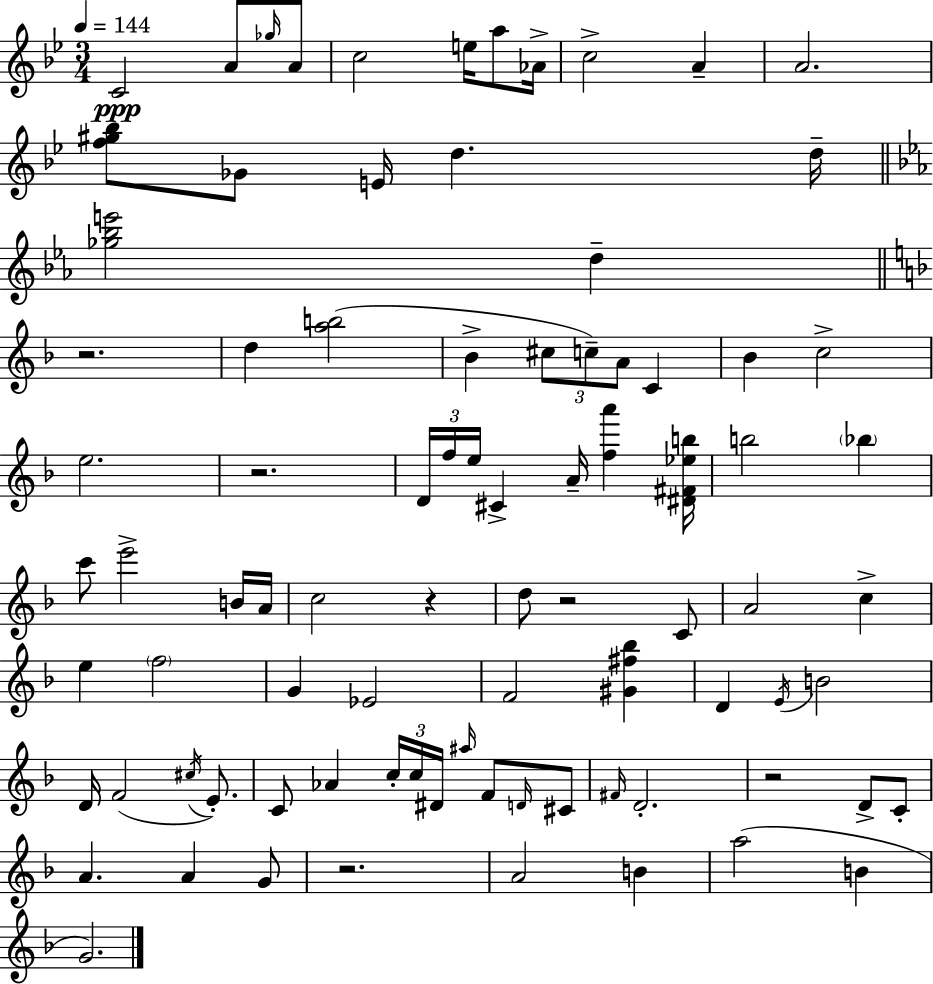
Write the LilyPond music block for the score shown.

{
  \clef treble
  \numericTimeSignature
  \time 3/4
  \key bes \major
  \tempo 4 = 144
  c'2\ppp a'8 \grace { ges''16 } a'8 | c''2 e''16 a''8 aes'16-> | c''2-> a'4-- | a'2. | \break <f'' gis'' bes''>8 ges'8 e'16 d''4. d''16-- | \bar "||" \break \key ees \major <ges'' bes'' e'''>2 d''4-- | \bar "||" \break \key f \major r2. | d''4 <a'' b''>2( | bes'4-> \tuplet 3/2 { cis''8 c''8--) a'8 } c'4 | bes'4 c''2-> | \break e''2. | r2. | \tuplet 3/2 { d'16 f''16 e''16 } cis'4-> a'16-- <f'' a'''>4 <dis' fis' ees'' b''>16 | b''2 \parenthesize bes''4 | \break c'''8 e'''2-> b'16 a'16 | c''2 r4 | d''8 r2 c'8 | a'2 c''4-> | \break e''4 \parenthesize f''2 | g'4 ees'2 | f'2 <gis' fis'' bes''>4 | d'4 \acciaccatura { e'16 } b'2 | \break d'16 f'2( \acciaccatura { cis''16 } e'8.-.) | c'8 aes'4 \tuplet 3/2 { c''16-. c''16 dis'16 } \grace { ais''16 } f'8 \grace { d'16 } cis'8 | \grace { fis'16 } d'2.-. | r2 d'8-> c'8-. | \break a'4. a'4 g'8 | r2. | a'2 b'4 | a''2( b'4 | \break g'2.) | \bar "|."
}